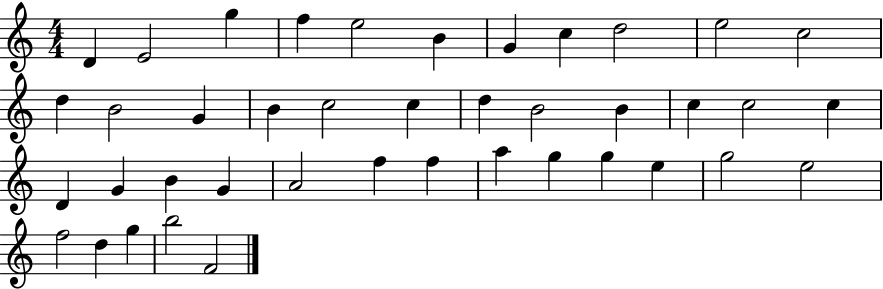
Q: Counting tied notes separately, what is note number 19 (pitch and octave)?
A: B4